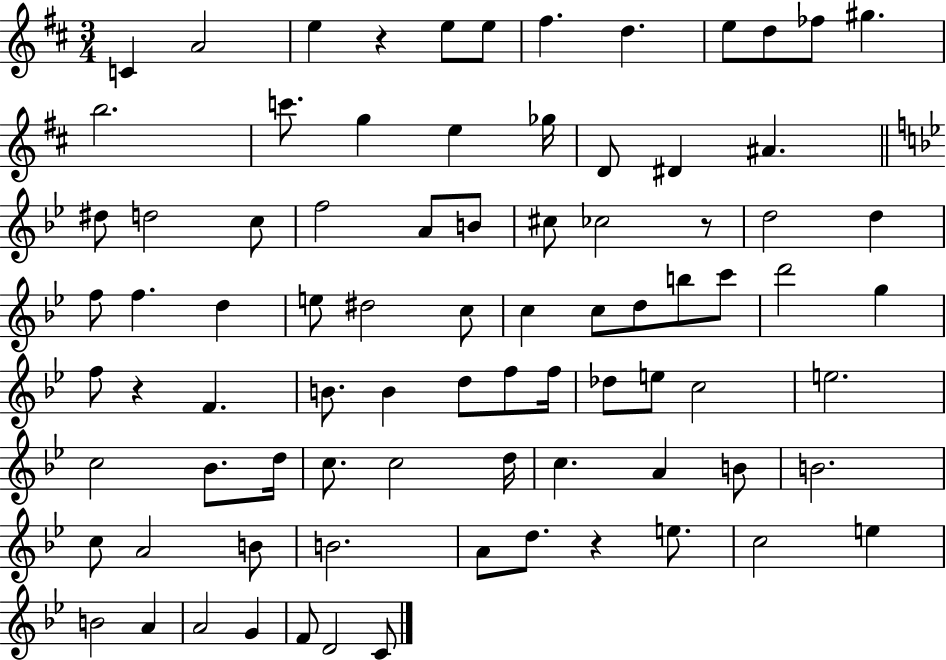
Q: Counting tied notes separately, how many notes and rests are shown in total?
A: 83